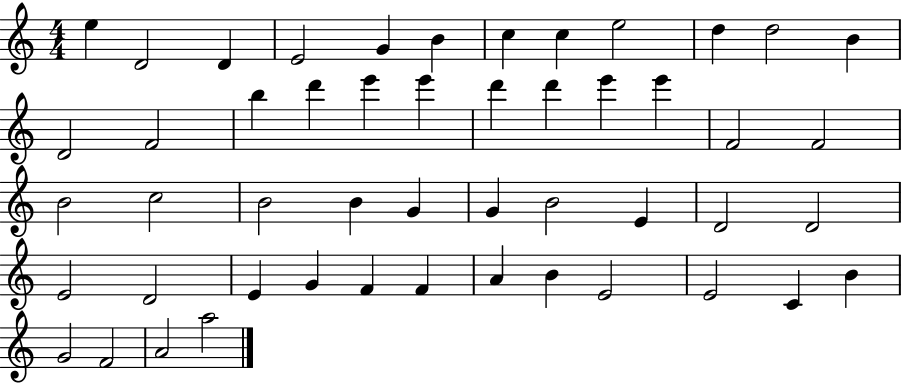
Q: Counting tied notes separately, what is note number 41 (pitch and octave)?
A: A4